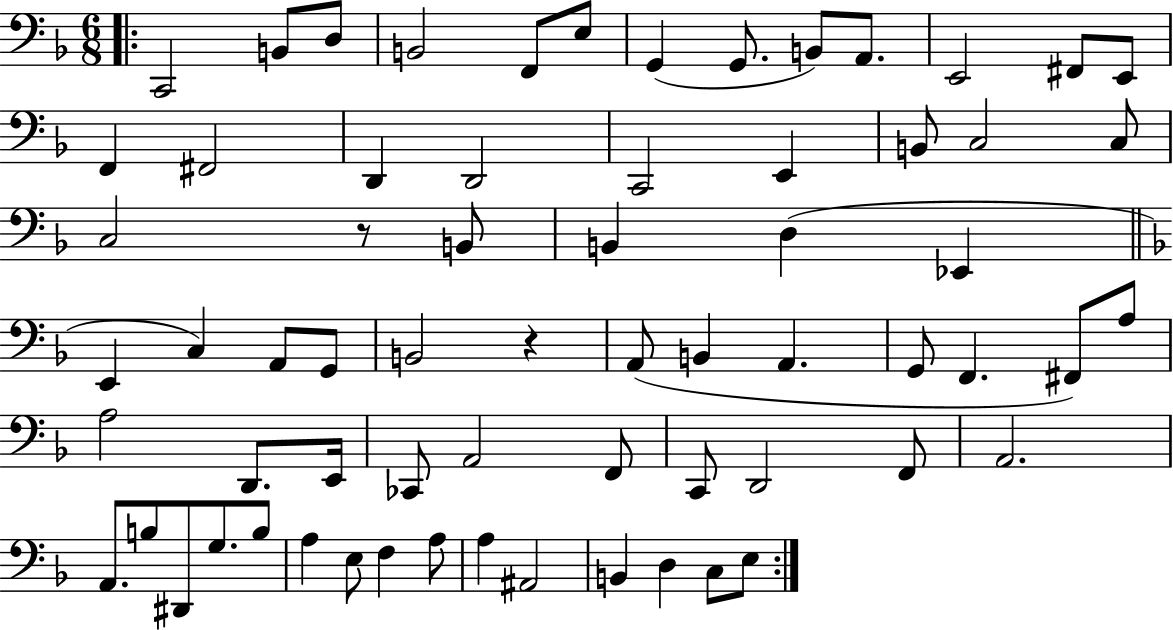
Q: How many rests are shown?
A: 2